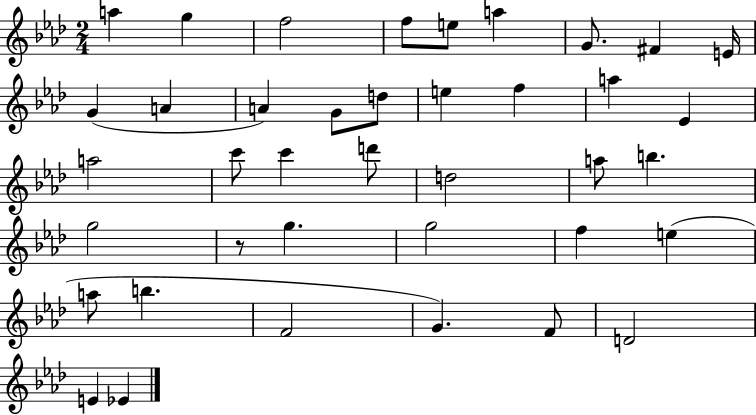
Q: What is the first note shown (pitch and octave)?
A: A5